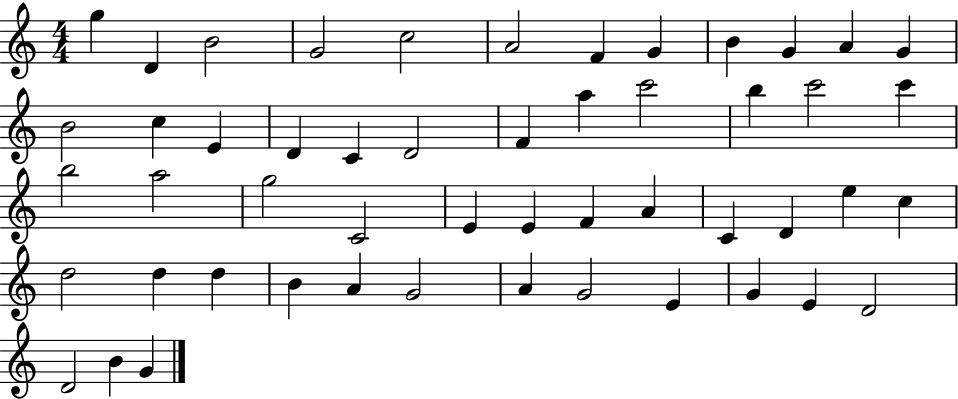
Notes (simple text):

G5/q D4/q B4/h G4/h C5/h A4/h F4/q G4/q B4/q G4/q A4/q G4/q B4/h C5/q E4/q D4/q C4/q D4/h F4/q A5/q C6/h B5/q C6/h C6/q B5/h A5/h G5/h C4/h E4/q E4/q F4/q A4/q C4/q D4/q E5/q C5/q D5/h D5/q D5/q B4/q A4/q G4/h A4/q G4/h E4/q G4/q E4/q D4/h D4/h B4/q G4/q